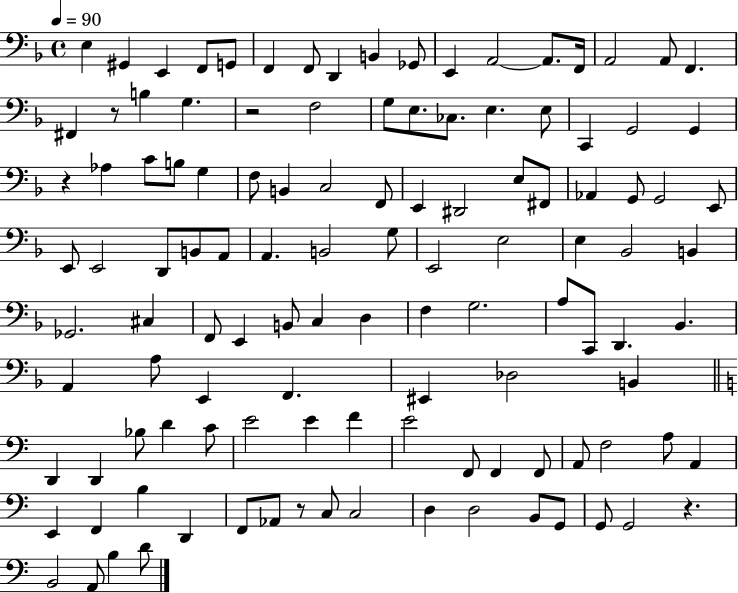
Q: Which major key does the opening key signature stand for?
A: F major